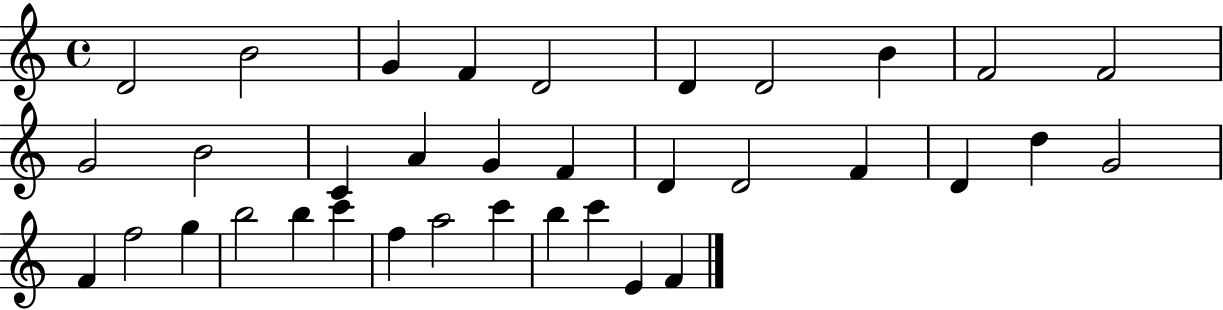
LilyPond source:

{
  \clef treble
  \time 4/4
  \defaultTimeSignature
  \key c \major
  d'2 b'2 | g'4 f'4 d'2 | d'4 d'2 b'4 | f'2 f'2 | \break g'2 b'2 | c'4 a'4 g'4 f'4 | d'4 d'2 f'4 | d'4 d''4 g'2 | \break f'4 f''2 g''4 | b''2 b''4 c'''4 | f''4 a''2 c'''4 | b''4 c'''4 e'4 f'4 | \break \bar "|."
}